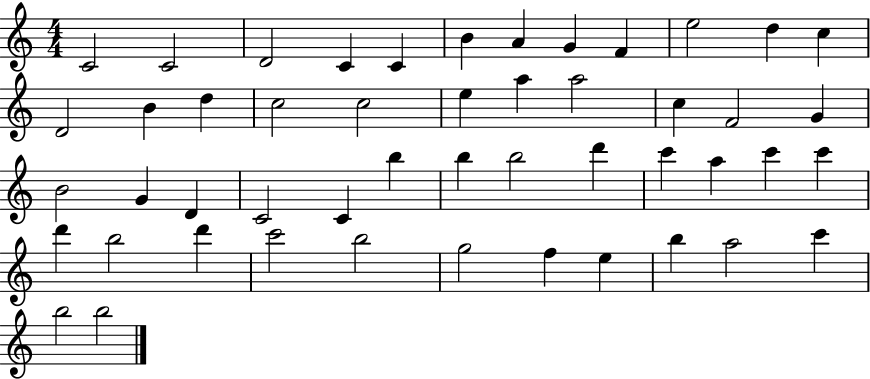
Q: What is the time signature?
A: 4/4